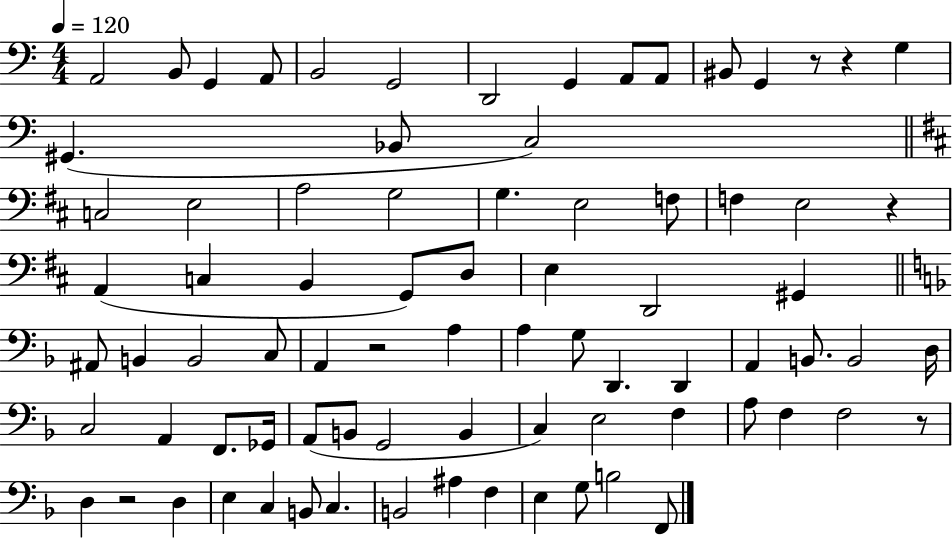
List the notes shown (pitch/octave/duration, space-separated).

A2/h B2/e G2/q A2/e B2/h G2/h D2/h G2/q A2/e A2/e B#2/e G2/q R/e R/q G3/q G#2/q. Bb2/e C3/h C3/h E3/h A3/h G3/h G3/q. E3/h F3/e F3/q E3/h R/q A2/q C3/q B2/q G2/e D3/e E3/q D2/h G#2/q A#2/e B2/q B2/h C3/e A2/q R/h A3/q A3/q G3/e D2/q. D2/q A2/q B2/e. B2/h D3/s C3/h A2/q F2/e. Gb2/s A2/e B2/e G2/h B2/q C3/q E3/h F3/q A3/e F3/q F3/h R/e D3/q R/h D3/q E3/q C3/q B2/e C3/q. B2/h A#3/q F3/q E3/q G3/e B3/h F2/e